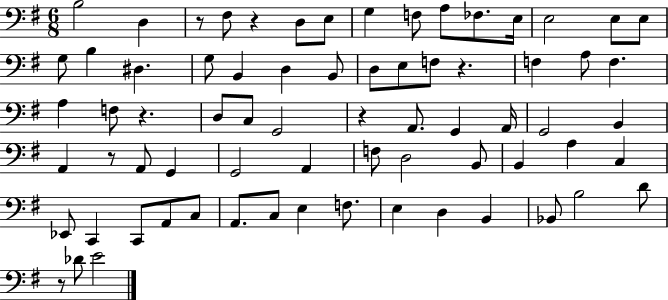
B3/h D3/q R/e F#3/e R/q D3/e E3/e G3/q F3/e A3/e Fb3/e. E3/s E3/h E3/e E3/e G3/e B3/q D#3/q. G3/e B2/q D3/q B2/e D3/e E3/e F3/e R/q. F3/q A3/e F3/q. A3/q F3/e R/q. D3/e C3/e G2/h R/q A2/e. G2/q A2/s G2/h B2/q A2/q R/e A2/e G2/q G2/h A2/q F3/e D3/h B2/e B2/q A3/q C3/q Eb2/e C2/q C2/e A2/e C3/e A2/e. C3/e E3/q F3/e. E3/q D3/q B2/q Bb2/e B3/h D4/e R/e Db4/e E4/h